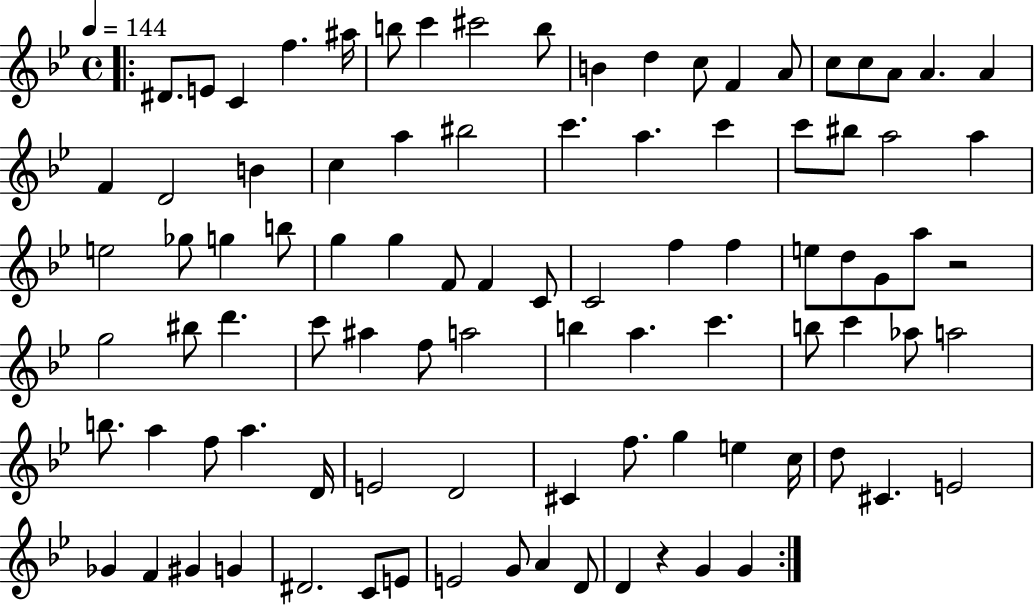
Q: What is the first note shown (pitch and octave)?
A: D#4